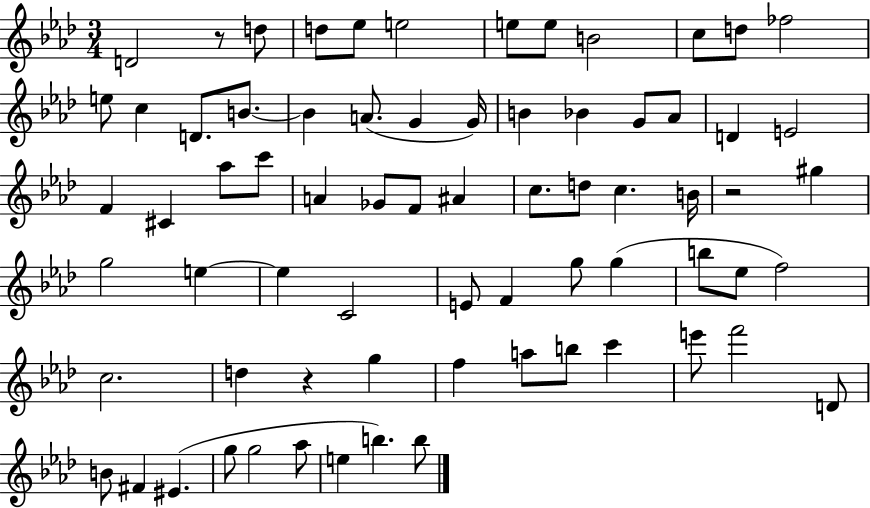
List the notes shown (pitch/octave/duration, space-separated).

D4/h R/e D5/e D5/e Eb5/e E5/h E5/e E5/e B4/h C5/e D5/e Fb5/h E5/e C5/q D4/e. B4/e. B4/q A4/e. G4/q G4/s B4/q Bb4/q G4/e Ab4/e D4/q E4/h F4/q C#4/q Ab5/e C6/e A4/q Gb4/e F4/e A#4/q C5/e. D5/e C5/q. B4/s R/h G#5/q G5/h E5/q E5/q C4/h E4/e F4/q G5/e G5/q B5/e Eb5/e F5/h C5/h. D5/q R/q G5/q F5/q A5/e B5/e C6/q E6/e F6/h D4/e B4/e F#4/q E#4/q. G5/e G5/h Ab5/e E5/q B5/q. B5/e